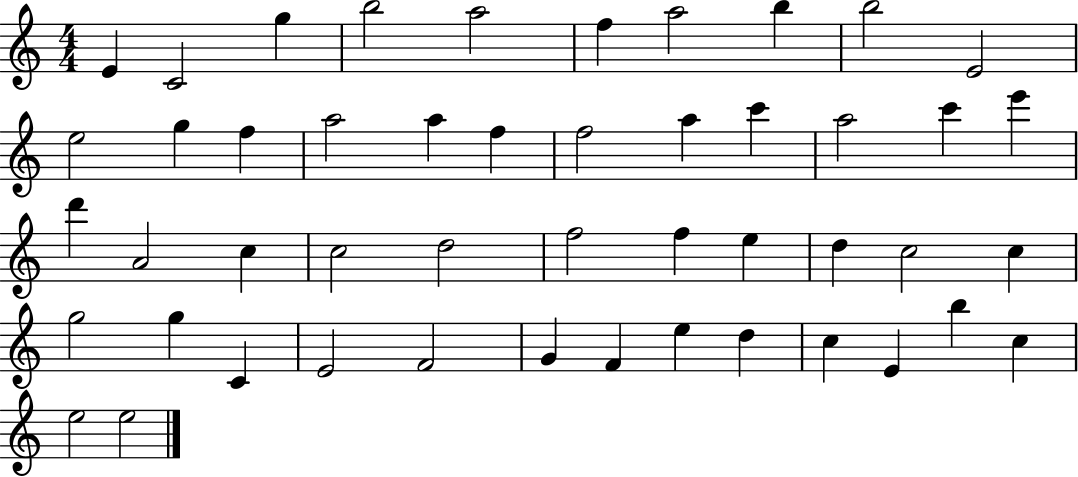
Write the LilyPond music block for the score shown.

{
  \clef treble
  \numericTimeSignature
  \time 4/4
  \key c \major
  e'4 c'2 g''4 | b''2 a''2 | f''4 a''2 b''4 | b''2 e'2 | \break e''2 g''4 f''4 | a''2 a''4 f''4 | f''2 a''4 c'''4 | a''2 c'''4 e'''4 | \break d'''4 a'2 c''4 | c''2 d''2 | f''2 f''4 e''4 | d''4 c''2 c''4 | \break g''2 g''4 c'4 | e'2 f'2 | g'4 f'4 e''4 d''4 | c''4 e'4 b''4 c''4 | \break e''2 e''2 | \bar "|."
}